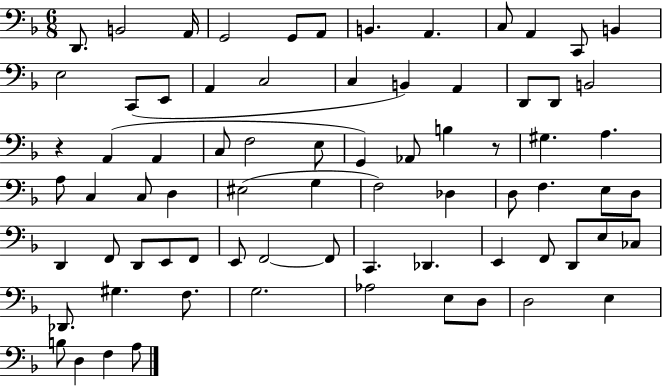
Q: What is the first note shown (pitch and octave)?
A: D2